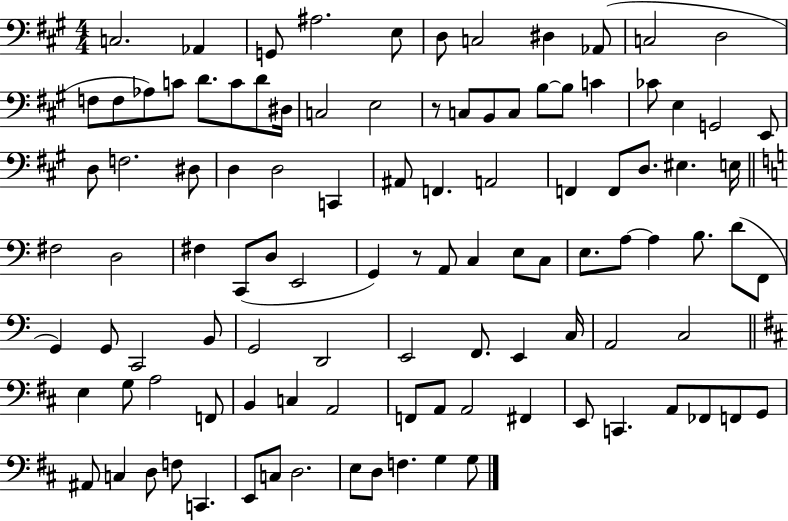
C3/h. Ab2/q G2/e A#3/h. E3/e D3/e C3/h D#3/q Ab2/e C3/h D3/h F3/e F3/e Ab3/e C4/e D4/e. C4/e D4/e D#3/s C3/h E3/h R/e C3/e B2/e C3/e B3/e B3/e C4/q Cb4/e E3/q G2/h E2/e D3/e F3/h. D#3/e D3/q D3/h C2/q A#2/e F2/q. A2/h F2/q F2/e D3/e. E#3/q. E3/s F#3/h D3/h F#3/q C2/e D3/e E2/h G2/q R/e A2/e C3/q E3/e C3/e E3/e. A3/e A3/q B3/e. D4/e F2/e G2/q G2/e C2/h B2/e G2/h D2/h E2/h F2/e. E2/q C3/s A2/h C3/h E3/q G3/e A3/h F2/e B2/q C3/q A2/h F2/e A2/e A2/h F#2/q E2/e C2/q. A2/e Fb2/e F2/e G2/e A#2/e C3/q D3/e F3/e C2/q. E2/e C3/e D3/h. E3/e D3/e F3/q. G3/q G3/e